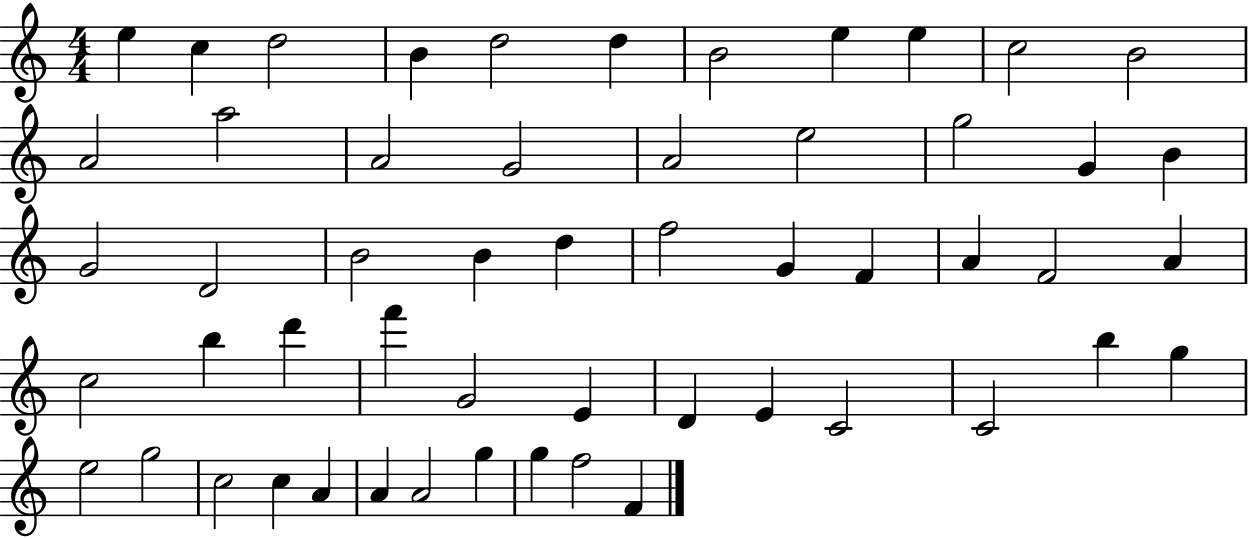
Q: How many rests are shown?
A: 0